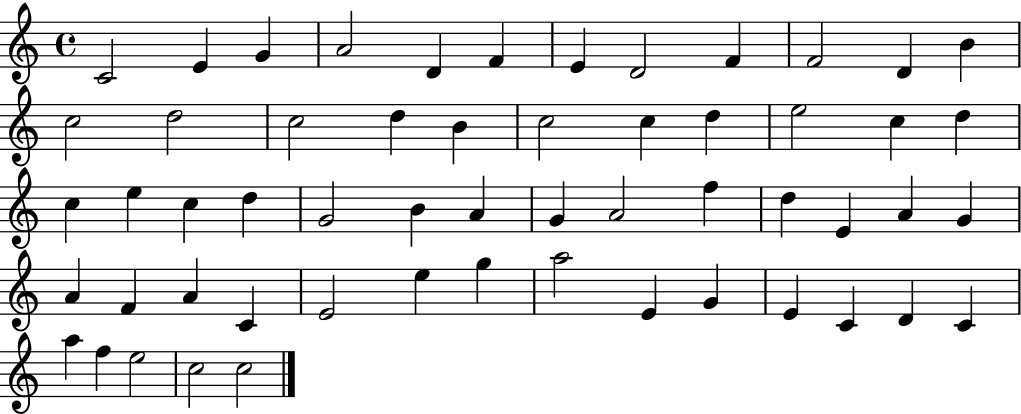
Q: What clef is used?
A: treble